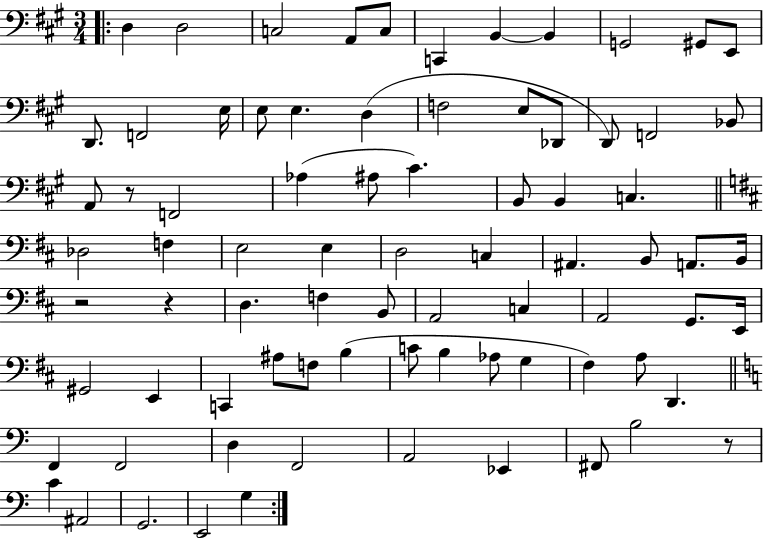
X:1
T:
M:3/4
L:1/8
K:A clef=bass
|: D,2 D,4 | =C,4 A,, =C, | =C,,2 B,,2- B,,2 | =G,,4 ^G,, E,, |
D,,3/2 =F,,4 E,/2 | E, E,3 (D,2 | =F,4 E, _D,, | D,,) =F,,4 _B,, |
A,, z =F,,4 | (_A,2 ^A, C3) | B,, B,,2 =C,3 ||
K:D clef=bass
_D,4 =F,2 | E,4 E,2 | D,4 =C,2 | ^A,,3 B,, =A,,3/2 B,,/2 |
z4 z2 | D,3 =F,2 B,, | A,,4 =C,2 | A,,4 G,,3/2 E,,/2 |
^G,,4 E,,2 | =C,,2 ^A, =F, (B,2 | =C B,2 _A, G,2 | F,2) A, D,,3 ||
K:Am clef=bass
F,,2 F,,4 | D,2 F,,4 | A,,4 _E,,2 | ^F,, B,4 z |
C2 ^A,,4 | G,,6 | E,,4 G,2 :|